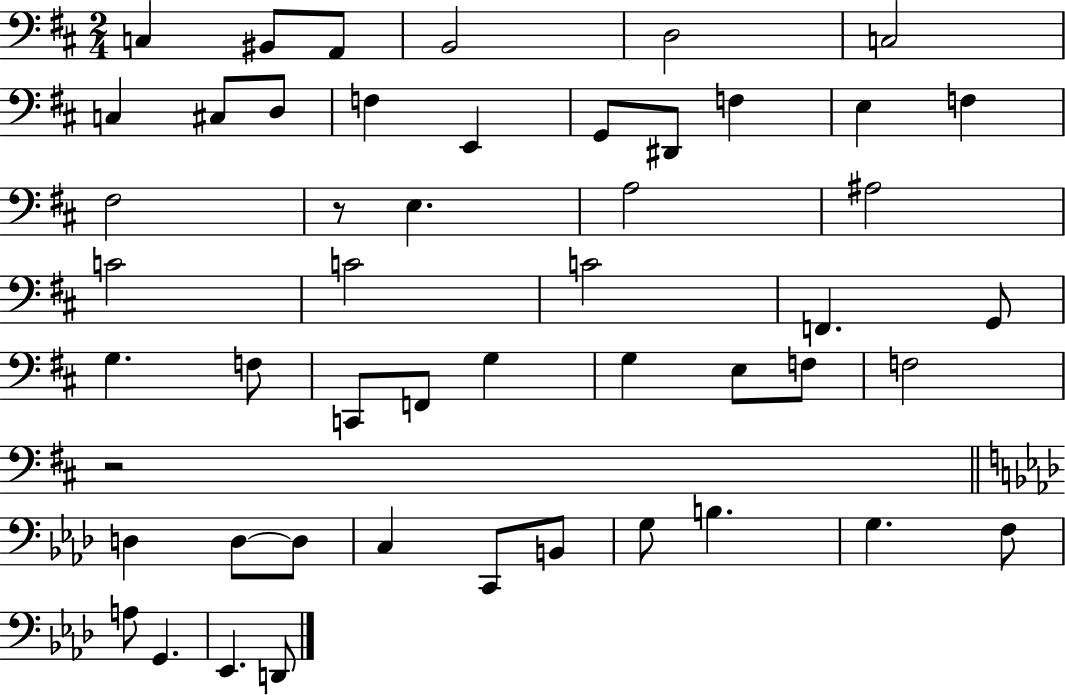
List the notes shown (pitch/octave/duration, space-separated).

C3/q B#2/e A2/e B2/h D3/h C3/h C3/q C#3/e D3/e F3/q E2/q G2/e D#2/e F3/q E3/q F3/q F#3/h R/e E3/q. A3/h A#3/h C4/h C4/h C4/h F2/q. G2/e G3/q. F3/e C2/e F2/e G3/q G3/q E3/e F3/e F3/h R/h D3/q D3/e D3/e C3/q C2/e B2/e G3/e B3/q. G3/q. F3/e A3/e G2/q. Eb2/q. D2/e